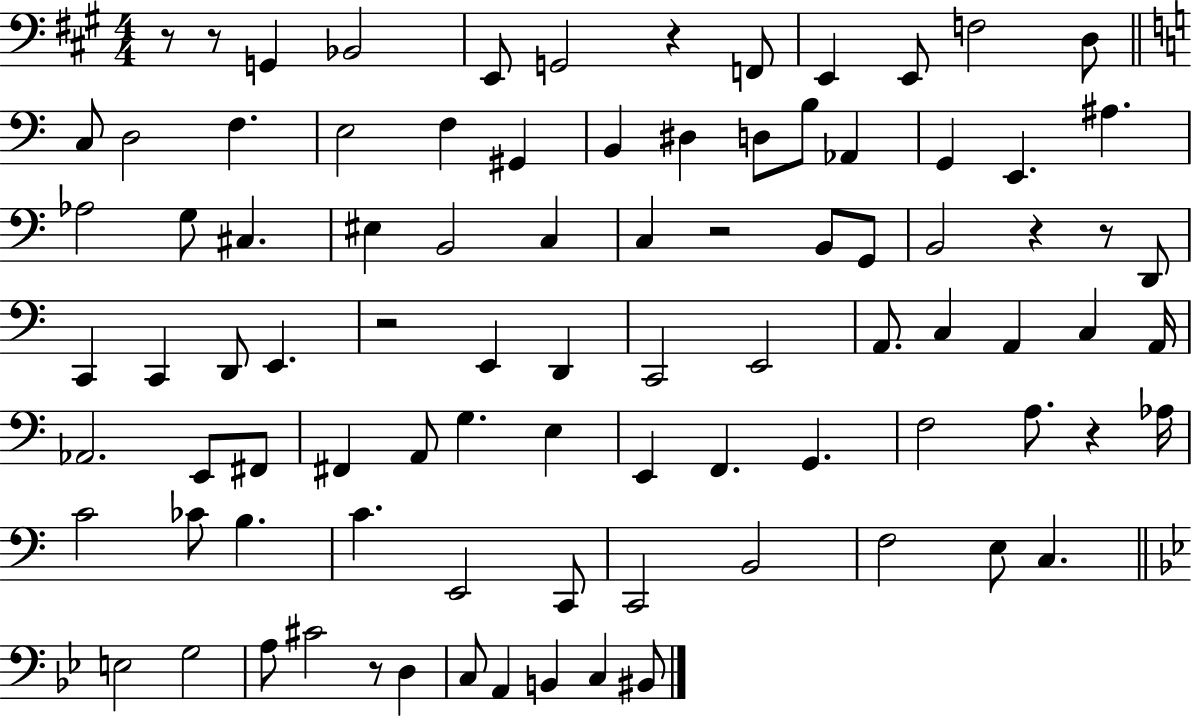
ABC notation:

X:1
T:
M:4/4
L:1/8
K:A clef=bass
z z =G,,2 _B,,4 | E,, =G,,4 z2 =F,, | E,,2 E,, =F,4 D, ||
K:Am clef=bass
C, D,4 F,3 | E,4 F,2 ^G,,2 | B,,2 ^D,2 =D, B, _A,,2 | G,,2 E,,3 ^A,3 |
_A,4 G, ^C,3 | ^E,2 B,,4 C,2 | C,2 z4 B,, G,, | B,,4 z2 z D,, |
C,,2 C,,2 D,, E,,3 | z4 E,,2 D,,2 | C,,4 E,,4 | A,,3/2 C,2 A,,2 C,2 A,,/2 |
_A,,6 E,, ^F,, | ^F,,2 A,, G,3 E,2 | E,,2 F,,3 G,,3 | F,4 A,3/2 z2 _A,/2 |
C4 _C B,3 | C3 E,,4 C,, | C,,4 B,,4 | F,4 E, C,3 ||
K:Bb clef=bass
=E,4 G,4 | A, ^C4 z D,2 | C, A,,2 =B,,2 C,2 ^B,, |]